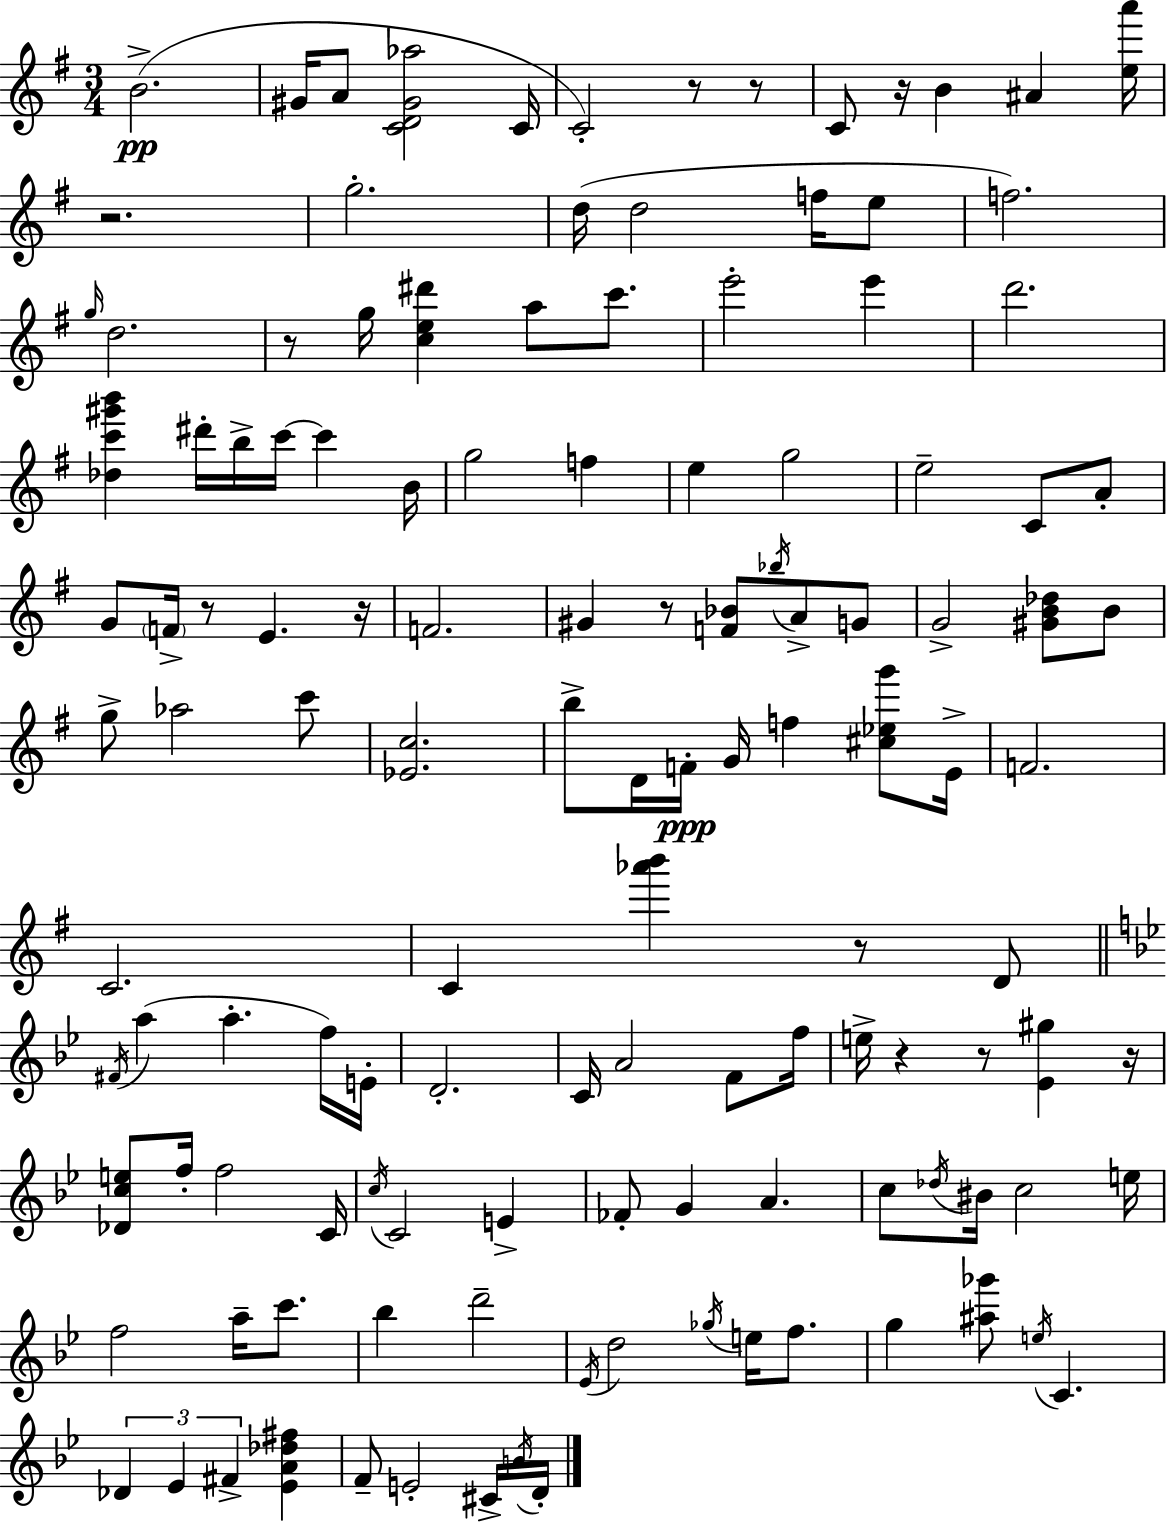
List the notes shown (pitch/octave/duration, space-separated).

B4/h. G#4/s A4/e [C4,D4,G#4,Ab5]/h C4/s C4/h R/e R/e C4/e R/s B4/q A#4/q [E5,A6]/s R/h. G5/h. D5/s D5/h F5/s E5/e F5/h. {G5/s} D5/h. R/e G5/s [C5,E5,D#6]/q A5/e C6/e. E6/h E6/q D6/h. [Db5,C6,G#6,B6]/q D#6/s B5/s C6/s C6/q B4/s G5/h F5/q E5/q G5/h E5/h C4/e A4/e G4/e F4/s R/e E4/q. R/s F4/h. G#4/q R/e [F4,Bb4]/e {Bb5/s} A4/e G4/e G4/h [G#4,B4,Db5]/e B4/e G5/e Ab5/h C6/e [Eb4,C5]/h. B5/e D4/s F4/s G4/s F5/q [C#5,Eb5,G6]/e E4/s F4/h. C4/h. C4/q [Ab6,B6]/q R/e D4/e {F#4/s} A5/q A5/q. F5/s E4/s D4/h. C4/s A4/h F4/e F5/s E5/s R/q R/e [Eb4,G#5]/q R/s [Db4,C5,E5]/e F5/s F5/h C4/s {C5/s} C4/h E4/q Fb4/e G4/q A4/q. C5/e {Db5/s} B#4/s C5/h E5/s F5/h A5/s C6/e. Bb5/q D6/h {Eb4/s} D5/h {Gb5/s} E5/s F5/e. G5/q [A#5,Gb6]/e {E5/s} C4/q. 3(Db4/q Eb4/q F#4/q) [Eb4,A4,Db5,F#5]/q F4/e E4/h C#4/s {B4/s} D4/s